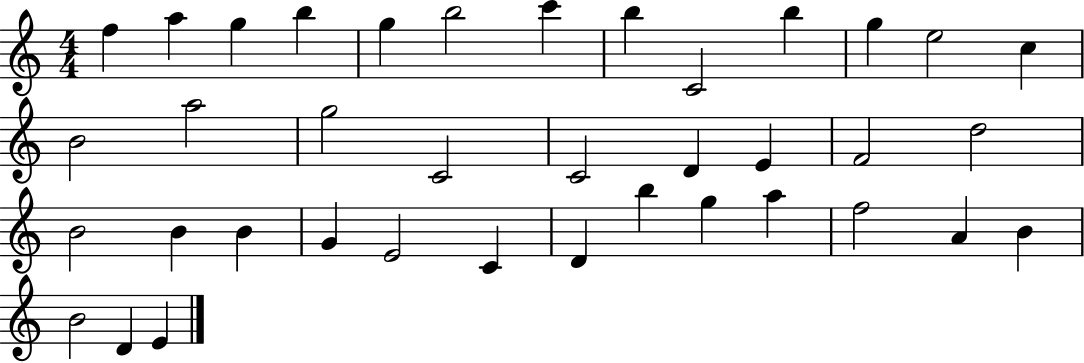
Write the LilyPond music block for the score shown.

{
  \clef treble
  \numericTimeSignature
  \time 4/4
  \key c \major
  f''4 a''4 g''4 b''4 | g''4 b''2 c'''4 | b''4 c'2 b''4 | g''4 e''2 c''4 | \break b'2 a''2 | g''2 c'2 | c'2 d'4 e'4 | f'2 d''2 | \break b'2 b'4 b'4 | g'4 e'2 c'4 | d'4 b''4 g''4 a''4 | f''2 a'4 b'4 | \break b'2 d'4 e'4 | \bar "|."
}